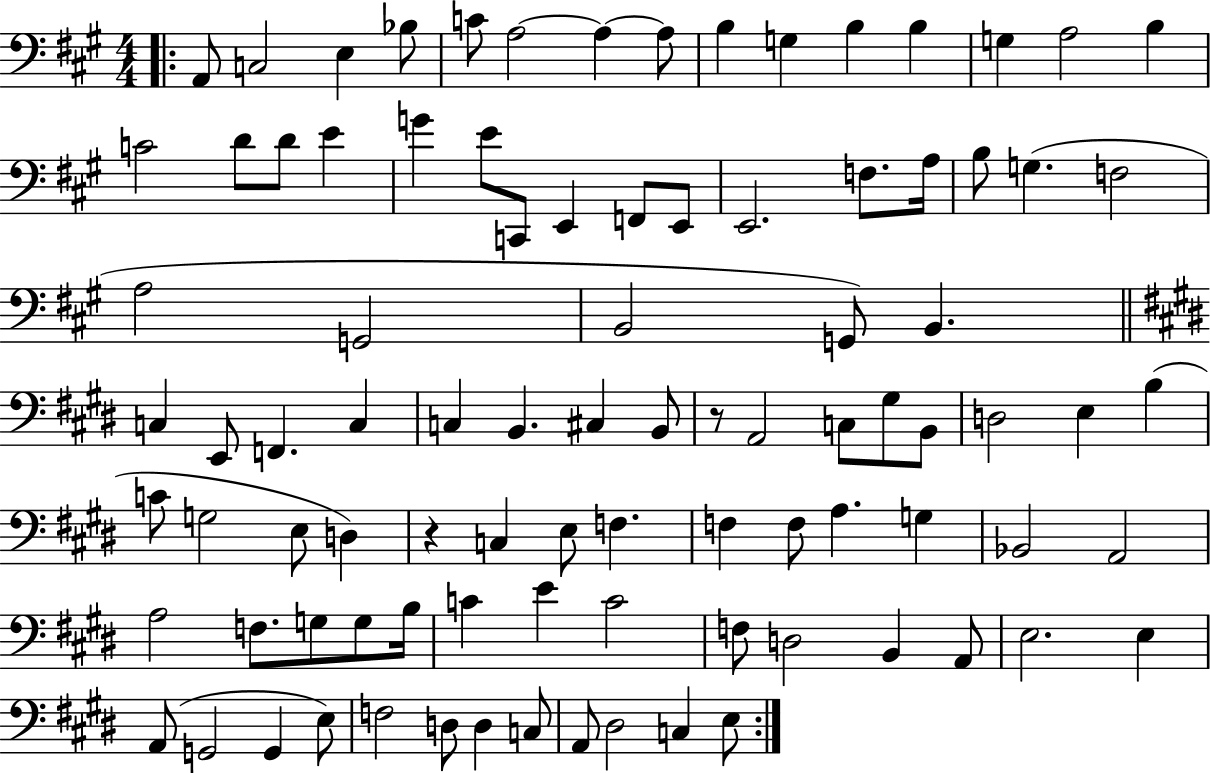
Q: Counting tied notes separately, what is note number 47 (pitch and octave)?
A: G#3